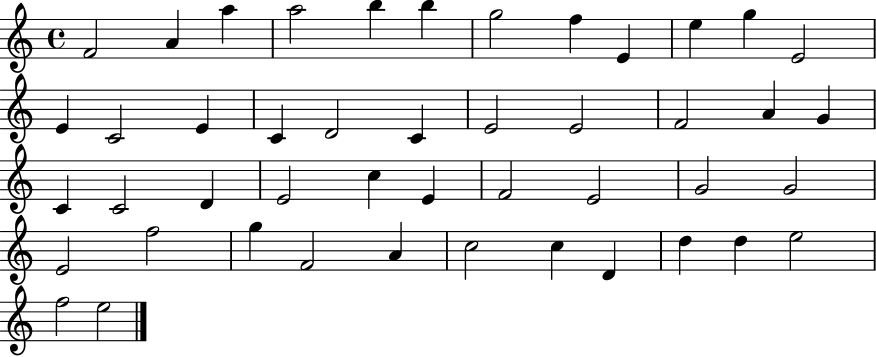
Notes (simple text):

F4/h A4/q A5/q A5/h B5/q B5/q G5/h F5/q E4/q E5/q G5/q E4/h E4/q C4/h E4/q C4/q D4/h C4/q E4/h E4/h F4/h A4/q G4/q C4/q C4/h D4/q E4/h C5/q E4/q F4/h E4/h G4/h G4/h E4/h F5/h G5/q F4/h A4/q C5/h C5/q D4/q D5/q D5/q E5/h F5/h E5/h